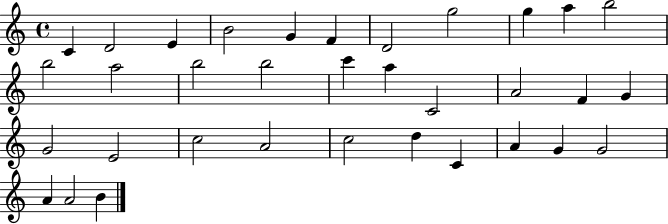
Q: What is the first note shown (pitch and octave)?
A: C4